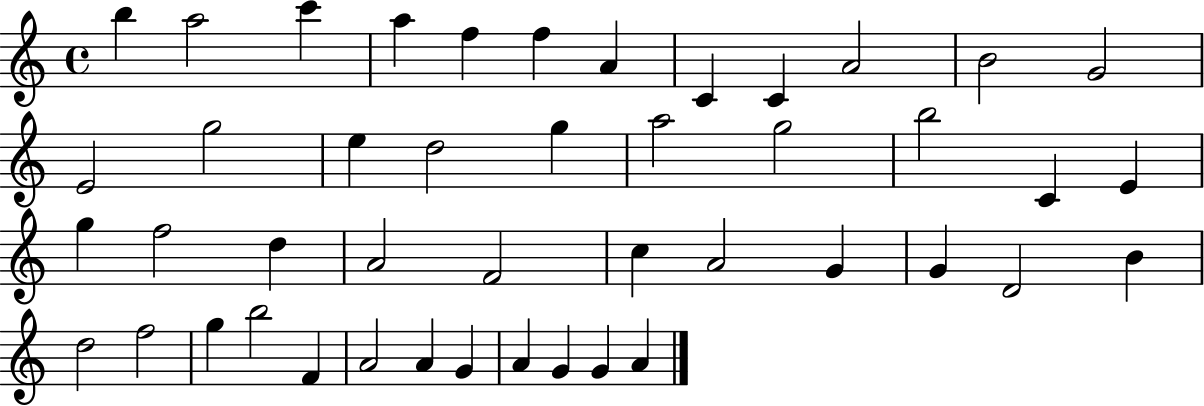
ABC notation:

X:1
T:
M:C
L:1/8
K:C
b2 a4 c'2 | a2 f2 f2 A2 | C2 C2 A4 | B4 G4 |
E4 g4 | e2 d4 g2 | a4 g4 | b4 C2 E2 |
g2 f4 d2 | A4 F4 | c2 A4 G2 | G2 D4 B2 |
d4 f4 | g2 b4 F2 | A4 A2 G2 | A2 G2 G2 A2 |]